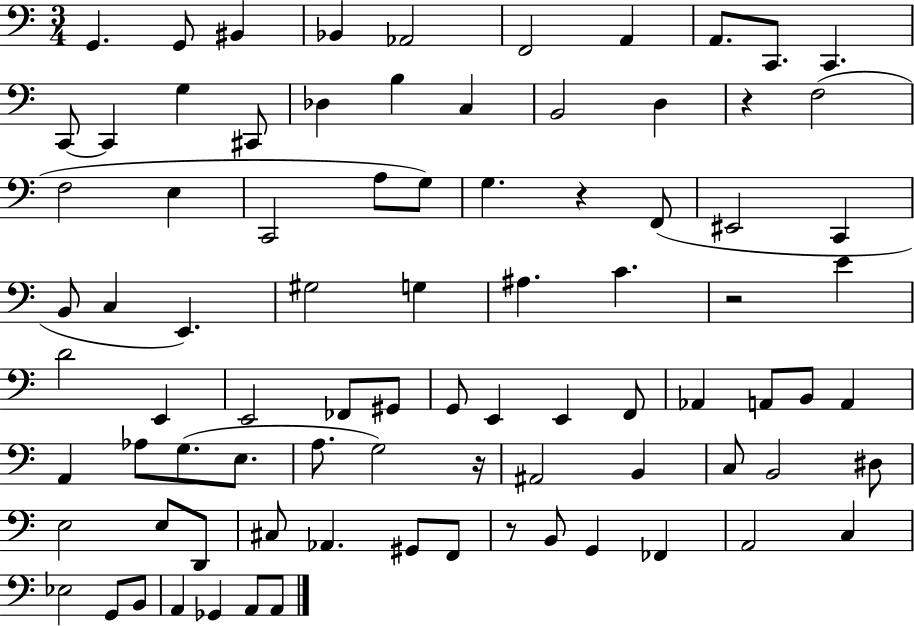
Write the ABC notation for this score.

X:1
T:
M:3/4
L:1/8
K:C clef=bass
G,,3 G,, ^B,,2 | _B,,2 _A,,4 | F,,4 A,,2 | A,,3/2 C,,3/2 C,,3 |
C,,- C,,2 G,2 ^C,, | _D,2 B,2 C,2 | B,,4 D,2 | z2 (F,4 |
F,4 E,2 | C,,4 A, G,) | G,3 z2 (F,, | ^E,,4 C,,2 |
B,, C,2 E,,3) | ^G,4 =G,2 | ^A,3 C3 | z4 E2 |
D4 E,,2 | E,,4 _F,, ^G,, | G,, E,,2 E,,2 F,, | _A,,2 =A,, B,, =A,,2 |
A,,2 _A, (G,3/2 E,3/2 | A,3/2 G,4) z/2 | ^A,,4 B,,2 | C, B,,4 ^D, |
E,4 E, D,, | ^C, _A,,3 ^G,, F,, | z B,, G,,2 _F,,2 | A,,4 C,2 |
_E,4 G,, B,, | A,,2 _G,,2 A,, A,, |]